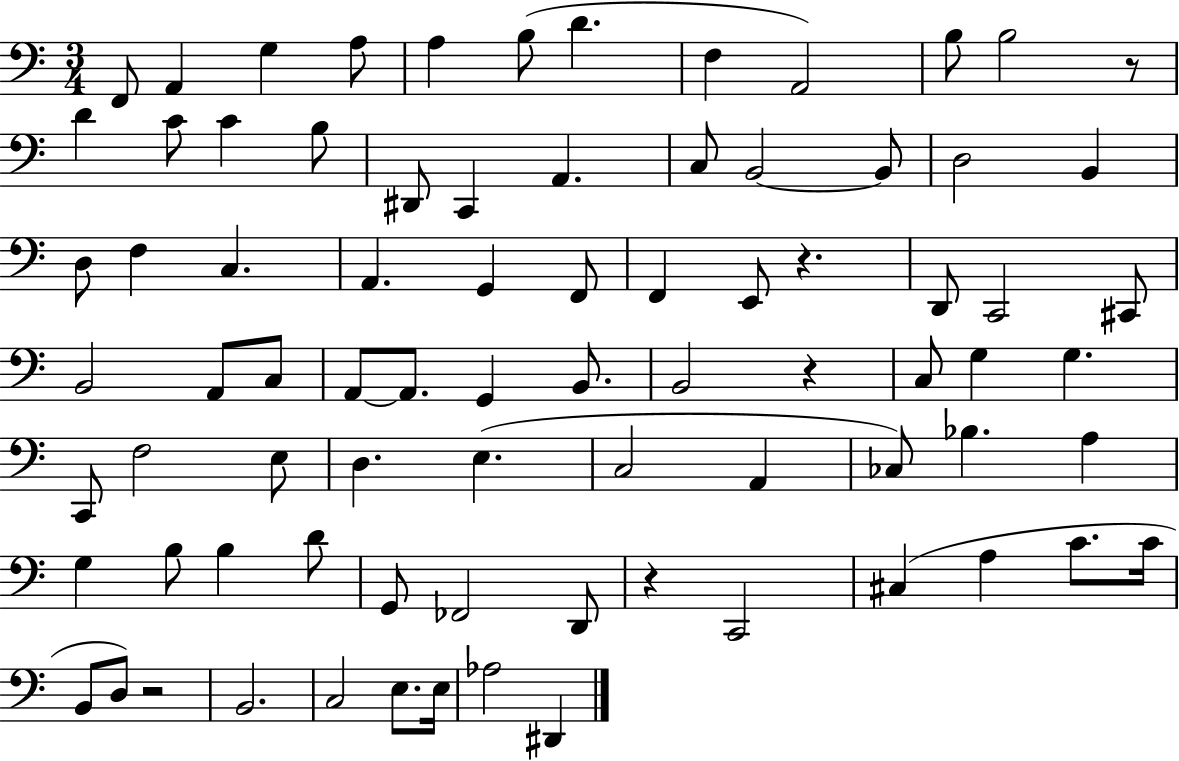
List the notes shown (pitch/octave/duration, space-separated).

F2/e A2/q G3/q A3/e A3/q B3/e D4/q. F3/q A2/h B3/e B3/h R/e D4/q C4/e C4/q B3/e D#2/e C2/q A2/q. C3/e B2/h B2/e D3/h B2/q D3/e F3/q C3/q. A2/q. G2/q F2/e F2/q E2/e R/q. D2/e C2/h C#2/e B2/h A2/e C3/e A2/e A2/e. G2/q B2/e. B2/h R/q C3/e G3/q G3/q. C2/e F3/h E3/e D3/q. E3/q. C3/h A2/q Cb3/e Bb3/q. A3/q G3/q B3/e B3/q D4/e G2/e Fb2/h D2/e R/q C2/h C#3/q A3/q C4/e. C4/s B2/e D3/e R/h B2/h. C3/h E3/e. E3/s Ab3/h D#2/q